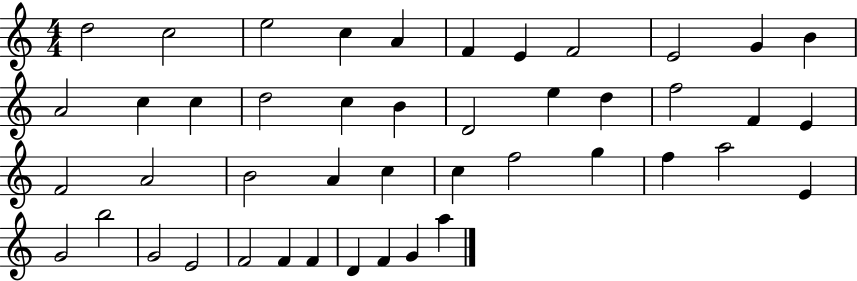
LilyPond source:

{
  \clef treble
  \numericTimeSignature
  \time 4/4
  \key c \major
  d''2 c''2 | e''2 c''4 a'4 | f'4 e'4 f'2 | e'2 g'4 b'4 | \break a'2 c''4 c''4 | d''2 c''4 b'4 | d'2 e''4 d''4 | f''2 f'4 e'4 | \break f'2 a'2 | b'2 a'4 c''4 | c''4 f''2 g''4 | f''4 a''2 e'4 | \break g'2 b''2 | g'2 e'2 | f'2 f'4 f'4 | d'4 f'4 g'4 a''4 | \break \bar "|."
}